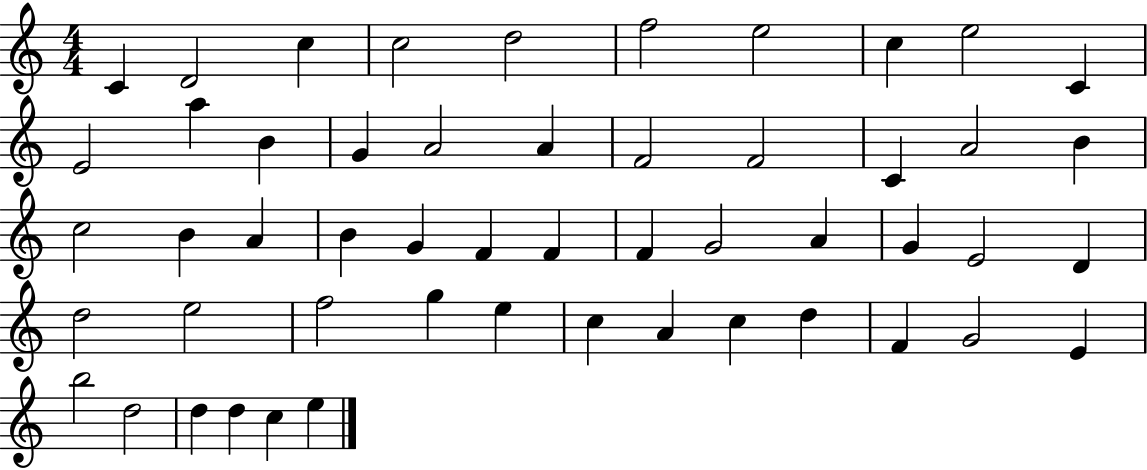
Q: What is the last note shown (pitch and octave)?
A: E5